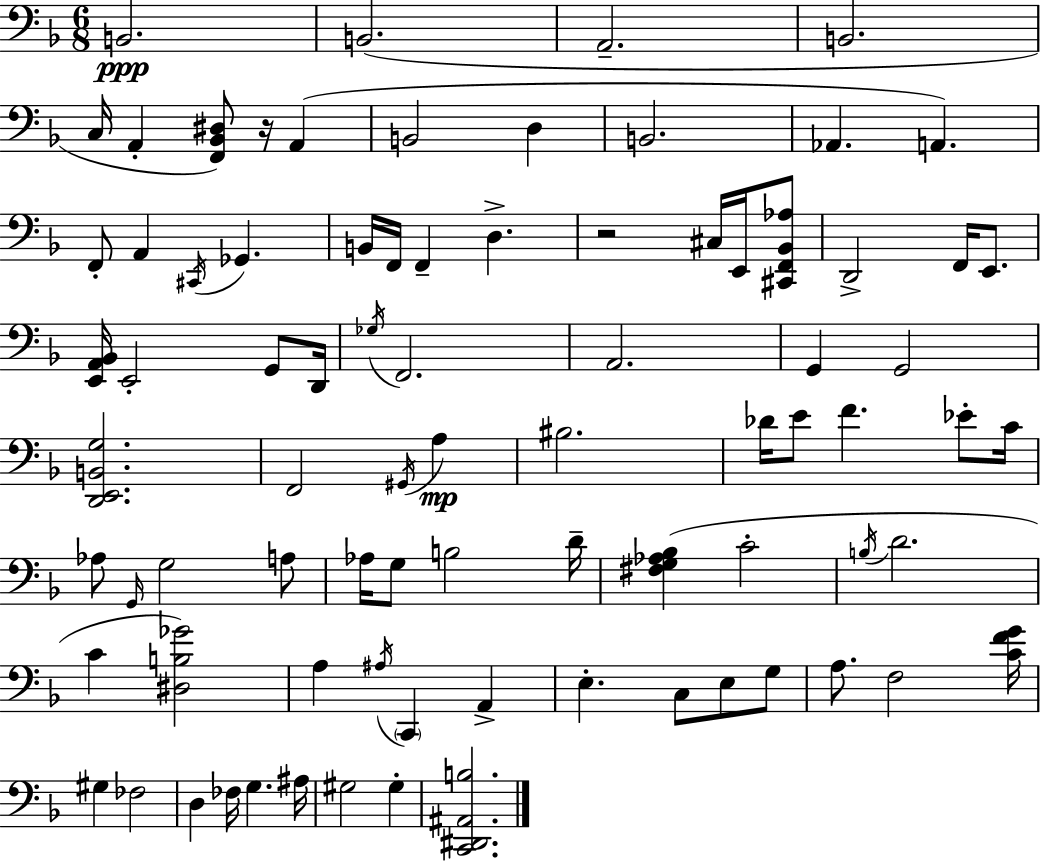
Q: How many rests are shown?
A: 2